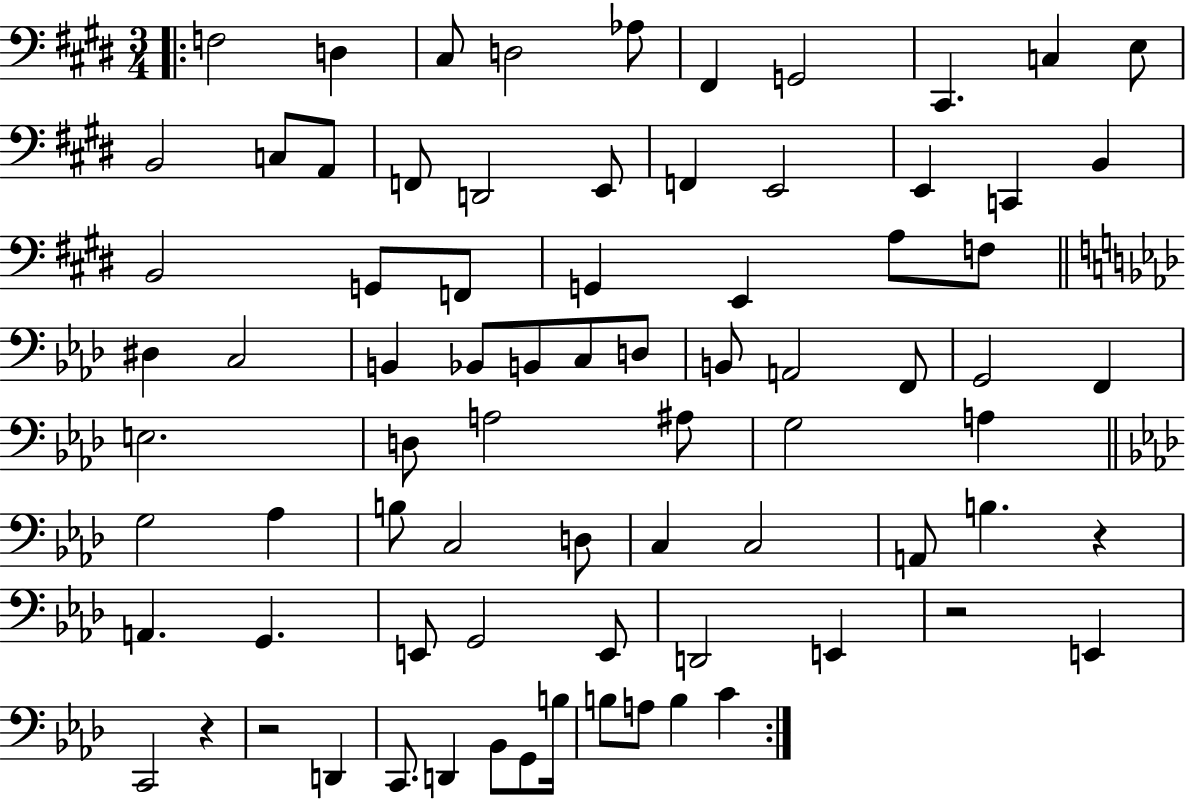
X:1
T:
M:3/4
L:1/8
K:E clef=bass
|: =F,4 =D,2 | C, =D,4 _A, | F,,2 =G,,4 | C,,3 =C,2 E, |
B,,4 =C, A,, | =F,, =D,,4 E,, | =F,,2 E,,4 | E,,2 =C,,2 B,,2 |
B,,4 =G,, =F,, | =G,,2 E,,2 A, =F, ||
K:Ab clef=bass
^D,2 C,4 | =B,,2 _B,, =B,, C, =D, | =B,, =A,,4 F,, | G,,4 F,,2 |
=E,6 | =D, =A,4 ^A, | G,4 =A,2 ||
K:Fm clef=bass
G,4 A,2 | =B, C,4 =D, | C,2 C,4 | =A,, =B,3 z2 |
=A,,3 G,,3 | =E,, G,,4 =E,, | =D,,4 =E,,2 | z4 =E,,2 |
C,,4 z2 | z4 =D,,2 | C,,3/2 =D,,2 B,, G,, =B,/2 | =B, =A, =B,2 C2 :|